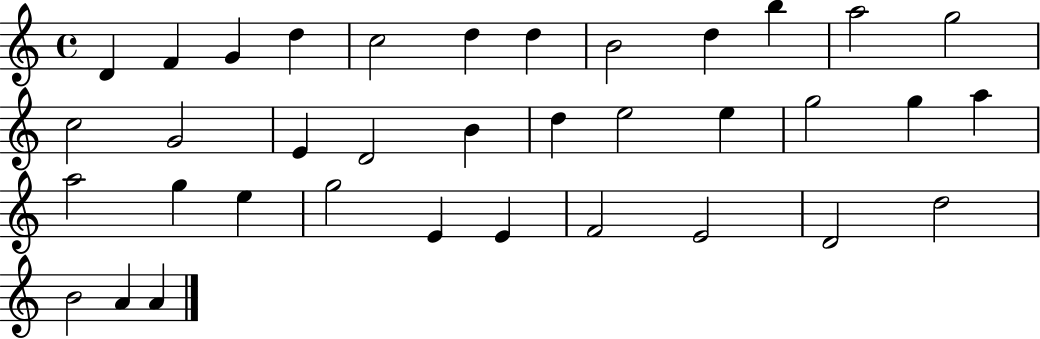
{
  \clef treble
  \time 4/4
  \defaultTimeSignature
  \key c \major
  d'4 f'4 g'4 d''4 | c''2 d''4 d''4 | b'2 d''4 b''4 | a''2 g''2 | \break c''2 g'2 | e'4 d'2 b'4 | d''4 e''2 e''4 | g''2 g''4 a''4 | \break a''2 g''4 e''4 | g''2 e'4 e'4 | f'2 e'2 | d'2 d''2 | \break b'2 a'4 a'4 | \bar "|."
}